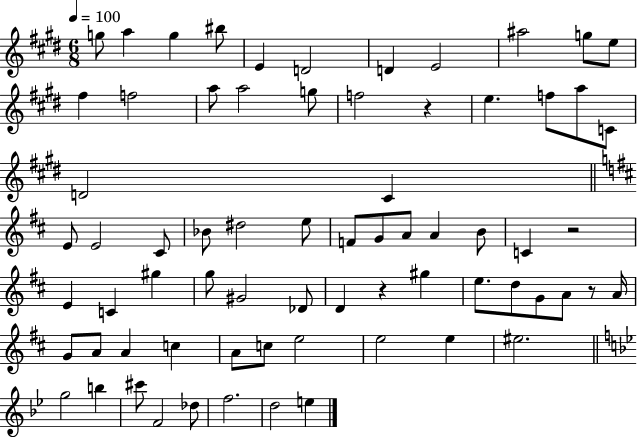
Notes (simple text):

G5/e A5/q G5/q B#5/e E4/q D4/h D4/q E4/h A#5/h G5/e E5/e F#5/q F5/h A5/e A5/h G5/e F5/h R/q E5/q. F5/e A5/e C4/e D4/h C#4/q E4/e E4/h C#4/e Bb4/e D#5/h E5/e F4/e G4/e A4/e A4/q B4/e C4/q R/h E4/q C4/q G#5/q G5/e G#4/h Db4/e D4/q R/q G#5/q E5/e. D5/e G4/e A4/e R/e A4/s G4/e A4/e A4/q C5/q A4/e C5/e E5/h E5/h E5/q E#5/h. G5/h B5/q C#6/e F4/h Db5/e F5/h. D5/h E5/q